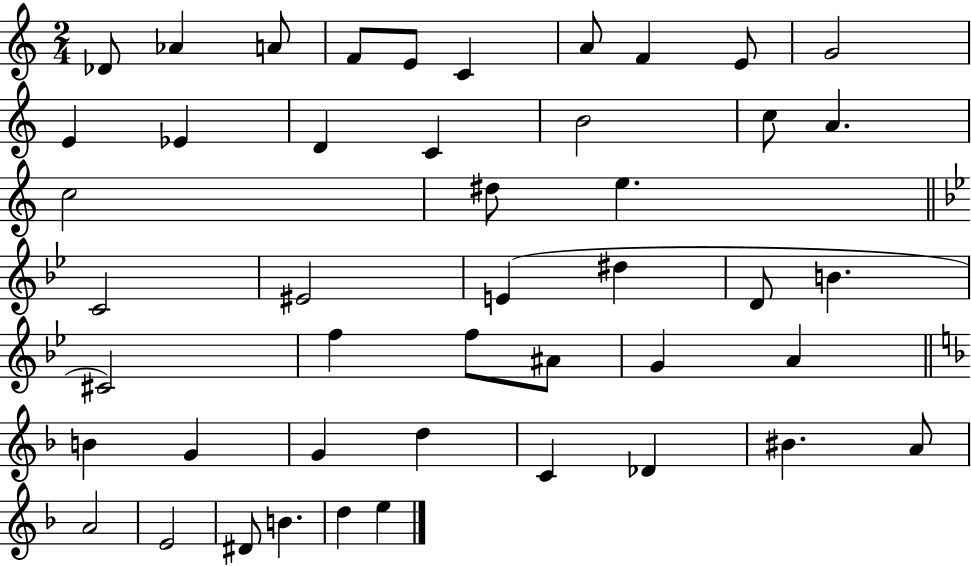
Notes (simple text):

Db4/e Ab4/q A4/e F4/e E4/e C4/q A4/e F4/q E4/e G4/h E4/q Eb4/q D4/q C4/q B4/h C5/e A4/q. C5/h D#5/e E5/q. C4/h E#4/h E4/q D#5/q D4/e B4/q. C#4/h F5/q F5/e A#4/e G4/q A4/q B4/q G4/q G4/q D5/q C4/q Db4/q B#4/q. A4/e A4/h E4/h D#4/e B4/q. D5/q E5/q